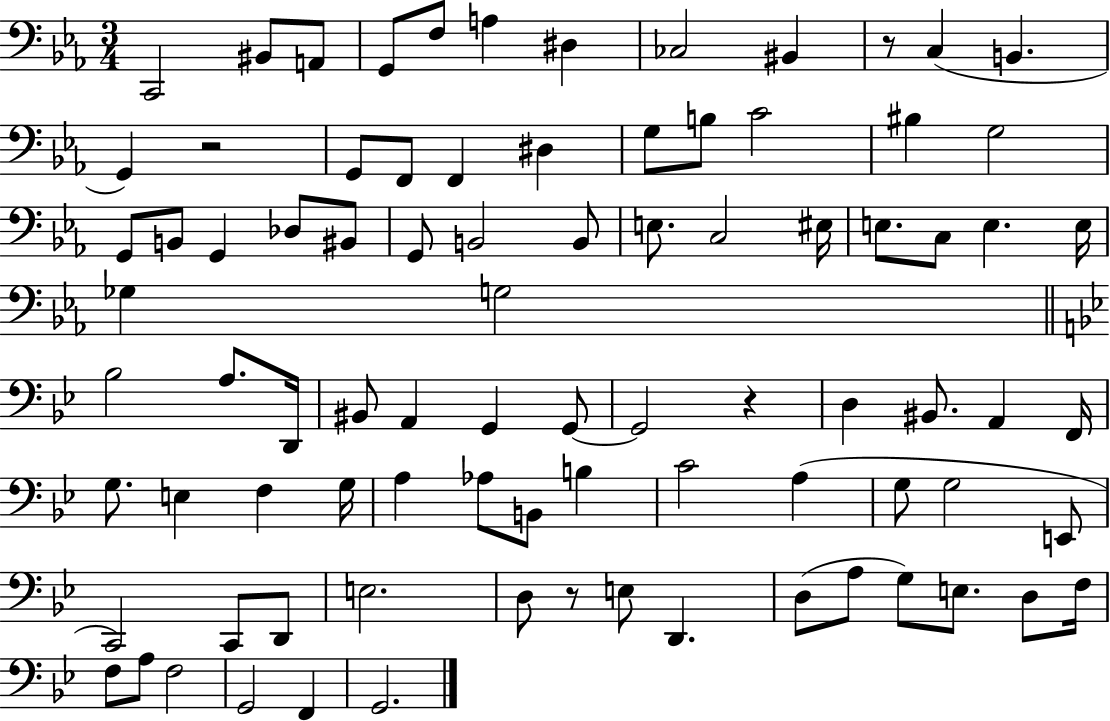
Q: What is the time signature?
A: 3/4